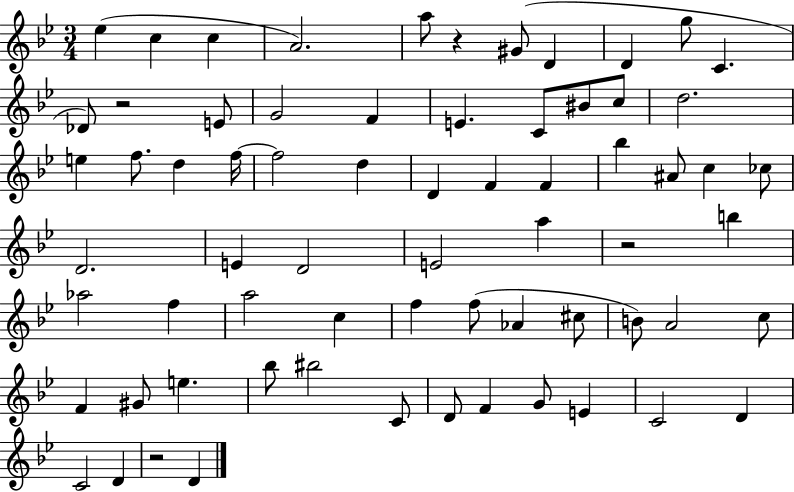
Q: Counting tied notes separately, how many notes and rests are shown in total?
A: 68